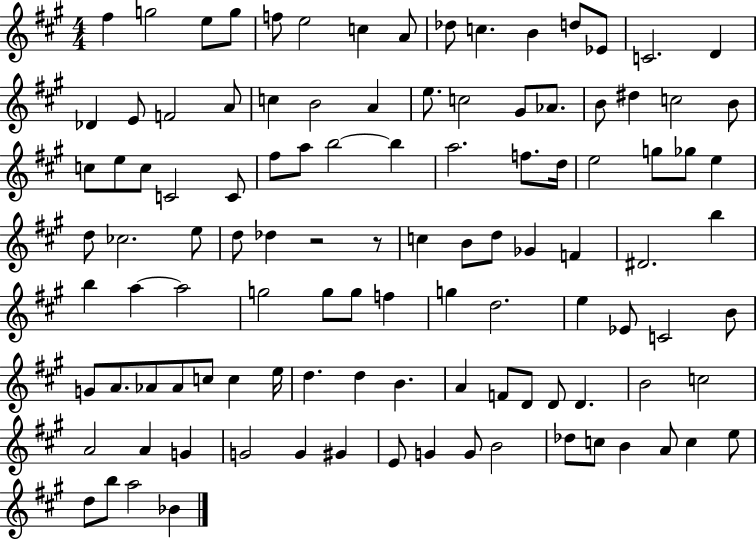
{
  \clef treble
  \numericTimeSignature
  \time 4/4
  \key a \major
  fis''4 g''2 e''8 g''8 | f''8 e''2 c''4 a'8 | des''8 c''4. b'4 d''8 ees'8 | c'2. d'4 | \break des'4 e'8 f'2 a'8 | c''4 b'2 a'4 | e''8. c''2 gis'8 aes'8. | b'8 dis''4 c''2 b'8 | \break c''8 e''8 c''8 c'2 c'8 | fis''8 a''8 b''2~ b''4 | a''2. f''8. d''16 | e''2 g''8 ges''8 e''4 | \break d''8 ces''2. e''8 | d''8 des''4 r2 r8 | c''4 b'8 d''8 ges'4 f'4 | dis'2. b''4 | \break b''4 a''4~ a''2 | g''2 g''8 g''8 f''4 | g''4 d''2. | e''4 ees'8 c'2 b'8 | \break g'8 a'8. aes'8 aes'8 c''8 c''4 e''16 | d''4. d''4 b'4. | a'4 f'8 d'8 d'8 d'4. | b'2 c''2 | \break a'2 a'4 g'4 | g'2 g'4 gis'4 | e'8 g'4 g'8 b'2 | des''8 c''8 b'4 a'8 c''4 e''8 | \break d''8 b''8 a''2 bes'4 | \bar "|."
}